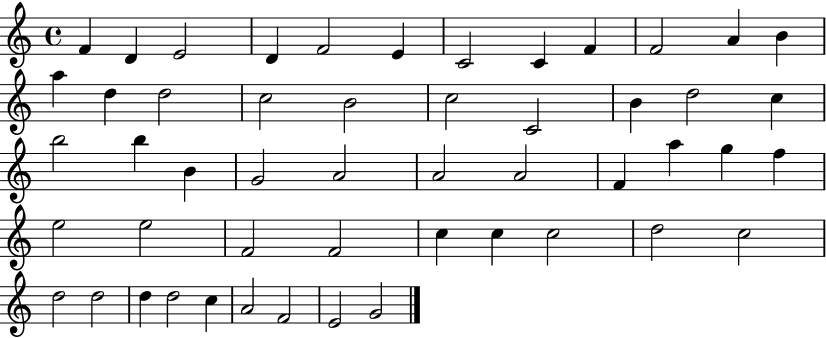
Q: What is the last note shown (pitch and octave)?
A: G4